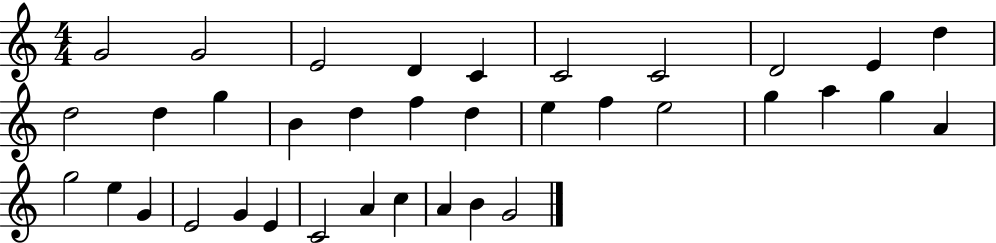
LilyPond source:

{
  \clef treble
  \numericTimeSignature
  \time 4/4
  \key c \major
  g'2 g'2 | e'2 d'4 c'4 | c'2 c'2 | d'2 e'4 d''4 | \break d''2 d''4 g''4 | b'4 d''4 f''4 d''4 | e''4 f''4 e''2 | g''4 a''4 g''4 a'4 | \break g''2 e''4 g'4 | e'2 g'4 e'4 | c'2 a'4 c''4 | a'4 b'4 g'2 | \break \bar "|."
}